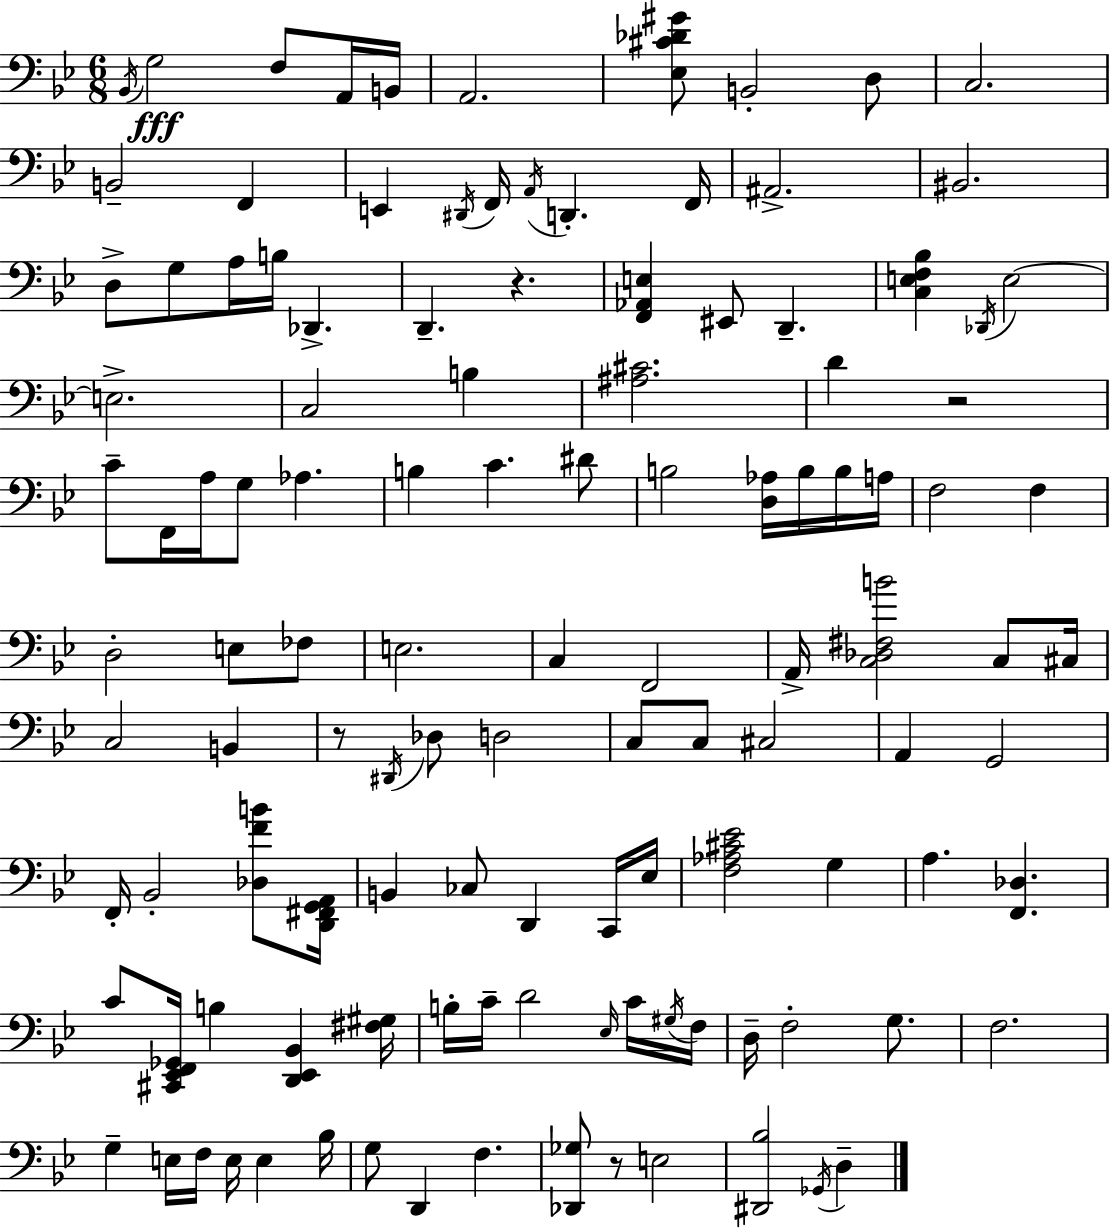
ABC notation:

X:1
T:
M:6/8
L:1/8
K:Gm clef=bass
{/B,,/2} !fff!G,4 F, A,,/2 =B,,/2 | A,,6 | [E,^C_D^G] .=B,,4 =D, | C,6 |
!tenuto!=B,,4 F,,2 | =E,,2 {/^D,,/2} F,,/2 {/A,,/2} .=D,,3 F,,/2 | !accent!^A,,6 | ^B,,6 |
!accent!D, G, A,/2 =B,/2 !accent!_D,,3 | !tenuto!D,,3 z3 | [F,,_A,,=E,]2 ^E,, !tenuto!D,,3 | [C,=E,F,B,]2 {/_D,,/2} =E,4- |
!accent!=E,6 | C,4 =B,2 | [^A,^C]6 | D2 z4 |
!tenuto!C F,,/2 A,/2 G, _A,3 | =B,2 C3 ^D | =B,4 [D,_A,]/2 =B,/2 =B,/2 =A,/2 | F,4 F,2 |
.D,4 =E, _F, | =E,6 | C,2 F,,4 | !accent!A,,/2 [C,_D,^F,=B]4 C, ^C,/2 |
C,4 =B,,2 | z {/^D,,/2} _D, =D,4 | C, C, ^C,4 | A,,2 G,,4 |
.F,,/2 .B,,4 [_D,F=B] [=D,,^F,,G,,A,,]/2 | =B,,2 _C, D,,2 =C,,/2 E,/2 | [F,_A,^CE]4 G,2 | A,3 [F,,_D,]3 |
C [^C,,E,,F,,_G,,]/2 =B,2 [D,,E,,_B,,]2 [^F,^G,]/2 | .=B,/2 !tenuto!C/2 D4 {E,/2} C/2 {/^G,/2} F,/2 | !tenuto!D,/2 .F,4 G,3/2 | F,6 |
!tenuto!G,2 =E,/2 F,/2 =E,/2 =E,2 B,/2 | G, D,,2 F,3 | [_D,,_G,] z =E,4 | [^D,,B,]4 {/_G,,/2} !tenuto!=D,2 |]